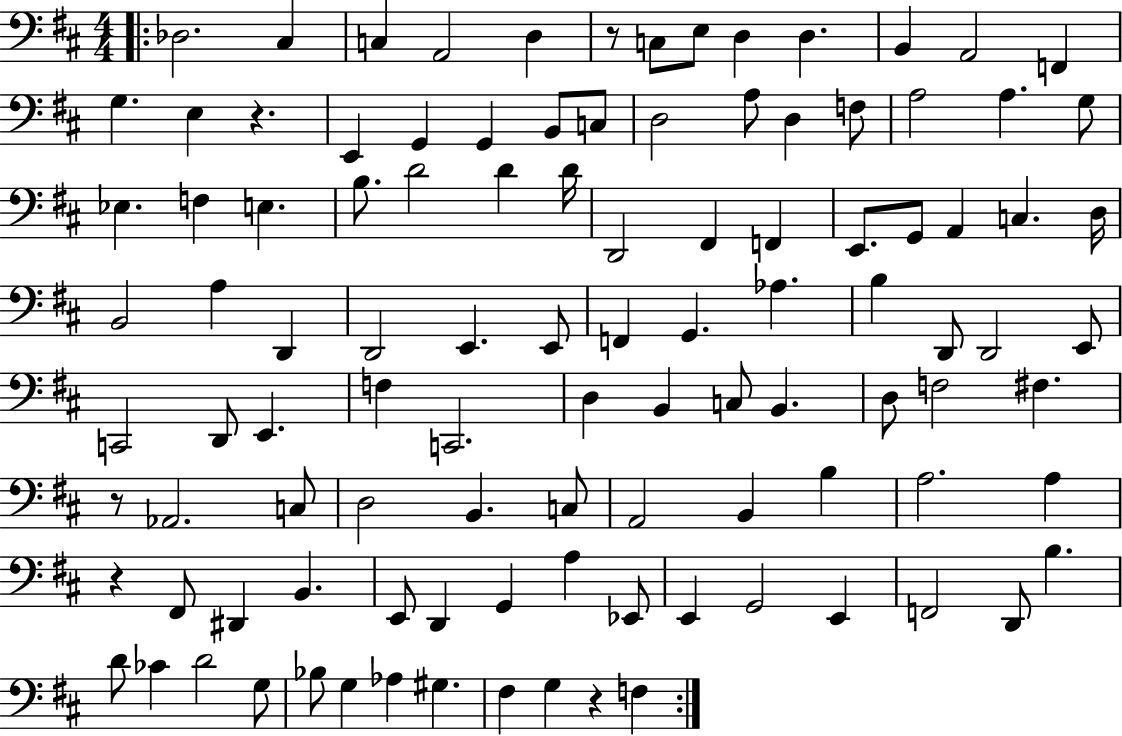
Db3/h. C#3/q C3/q A2/h D3/q R/e C3/e E3/e D3/q D3/q. B2/q A2/h F2/q G3/q. E3/q R/q. E2/q G2/q G2/q B2/e C3/e D3/h A3/e D3/q F3/e A3/h A3/q. G3/e Eb3/q. F3/q E3/q. B3/e. D4/h D4/q D4/s D2/h F#2/q F2/q E2/e. G2/e A2/q C3/q. D3/s B2/h A3/q D2/q D2/h E2/q. E2/e F2/q G2/q. Ab3/q. B3/q D2/e D2/h E2/e C2/h D2/e E2/q. F3/q C2/h. D3/q B2/q C3/e B2/q. D3/e F3/h F#3/q. R/e Ab2/h. C3/e D3/h B2/q. C3/e A2/h B2/q B3/q A3/h. A3/q R/q F#2/e D#2/q B2/q. E2/e D2/q G2/q A3/q Eb2/e E2/q G2/h E2/q F2/h D2/e B3/q. D4/e Cb4/q D4/h G3/e Bb3/e G3/q Ab3/q G#3/q. F#3/q G3/q R/q F3/q